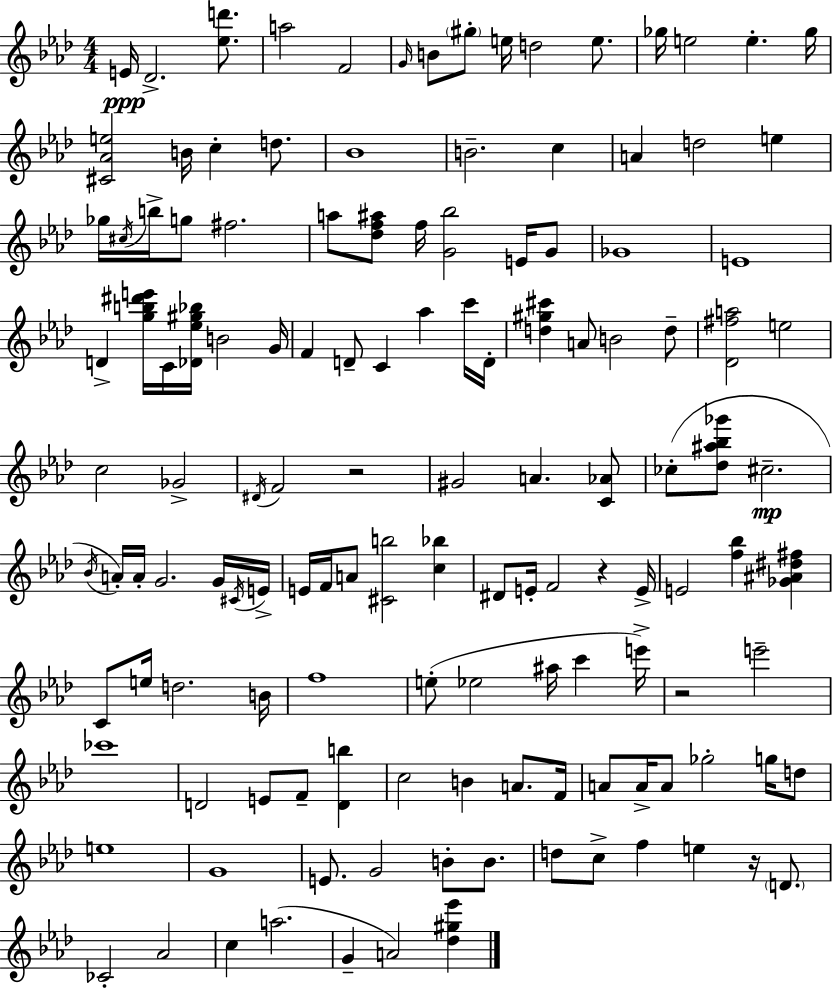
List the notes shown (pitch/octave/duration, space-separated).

E4/s Db4/h. [Eb5,D6]/e. A5/h F4/h {G4/s} B4/e G#5/e E5/s D5/h E5/e. Gb5/s E5/h E5/q. Gb5/s [C#4,Ab4,E5]/h B4/s C5/q D5/e. Bb4/w B4/h. C5/q A4/q D5/h E5/q Gb5/s {C#5/s} B5/s G5/e F#5/h. A5/e [Db5,F5,A#5]/e F5/s [G4,Bb5]/h E4/s G4/e Gb4/w E4/w D4/q [G5,B5,D#6,E6]/s C4/s [Db4,Eb5,G#5,Bb5]/s B4/h G4/s F4/q D4/e C4/q Ab5/q C6/s D4/s [D5,G#5,C#6]/q A4/e B4/h D5/e [Db4,F#5,A5]/h E5/h C5/h Gb4/h {D#4/s} F4/h R/h G#4/h A4/q. [C4,Ab4]/e Cb5/e [Db5,A#5,Bb5,Gb6]/e C#5/h. {Bb4/s} A4/s A4/s G4/h. G4/s {C#4/s} E4/s E4/s F4/s A4/e [C#4,B5]/h [C5,Bb5]/q D#4/e E4/s F4/h R/q E4/s E4/h [F5,Bb5]/q [Gb4,A#4,D#5,F#5]/q C4/e E5/s D5/h. B4/s F5/w E5/e Eb5/h A#5/s C6/q E6/s R/h E6/h Cb6/w D4/h E4/e F4/e [D4,B5]/q C5/h B4/q A4/e. F4/s A4/e A4/s A4/e Gb5/h G5/s D5/e E5/w G4/w E4/e. G4/h B4/e B4/e. D5/e C5/e F5/q E5/q R/s D4/e. Cb4/h Ab4/h C5/q A5/h. G4/q A4/h [Db5,G#5,Eb6]/q